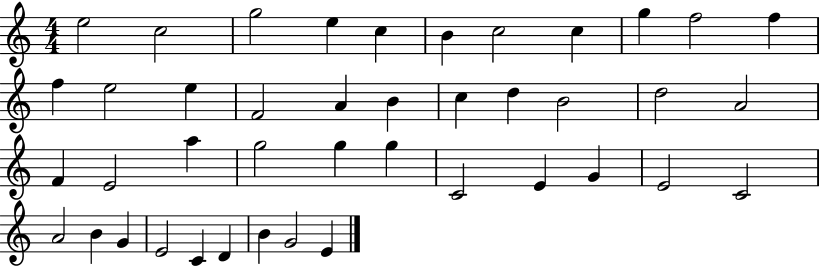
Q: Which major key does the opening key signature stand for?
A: C major